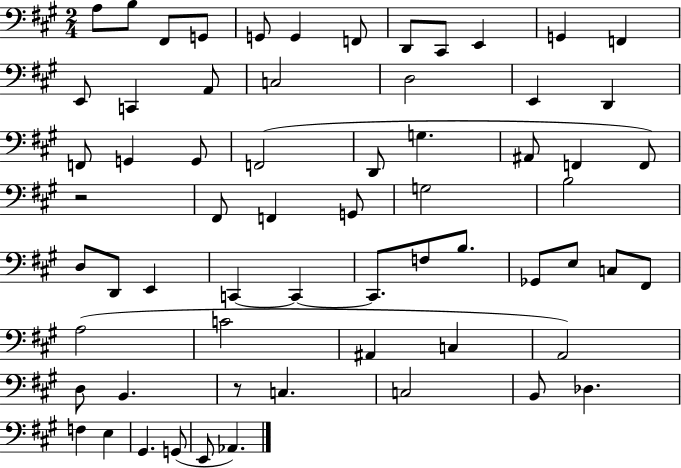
X:1
T:
M:2/4
L:1/8
K:A clef=bass
A, B, F,, =G,, | =G,, =G,,2 =F,, | D,, C,, E,,2 | =G,,2 =F,,2 |
E,, =C,,2 A,, | =C,4 | D,4 | E,,2 D,,2 |
=F,, =G,,2 =G,, | (=F,,4 | D,, =G,3 | ^A,, =F,,2 =F,,) |
z4 | F,, =F,,2 =G,, | =G,4 | B,4 |
D, D,, E,,2 | =C,,2- =C,,2- | =C,,3/2 =F, B,3/2 | _G,, E, =C, F,, |
(A,4 | =C4 | ^A,,2 =C,2 | A,,4) |
D, B,,3 | z =C,3 | =C,4 | B,, _D,3 |
=F,2 E,2 | G,,3 (=G,, | E,, _A,,3) |]